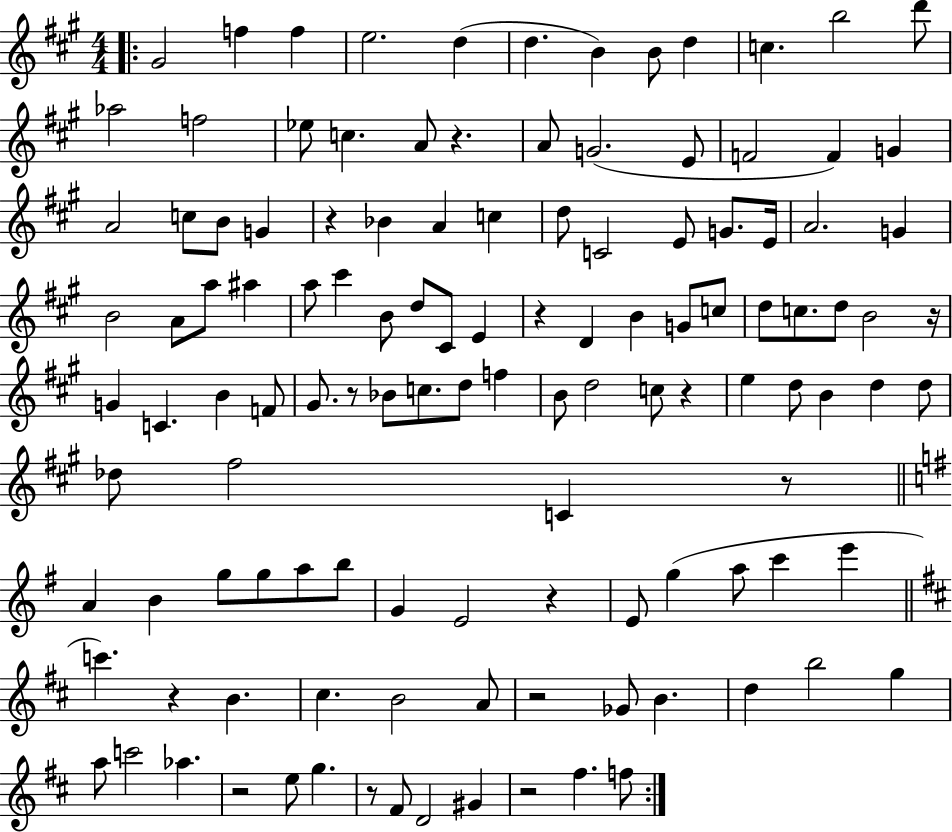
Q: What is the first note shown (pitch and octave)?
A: G#4